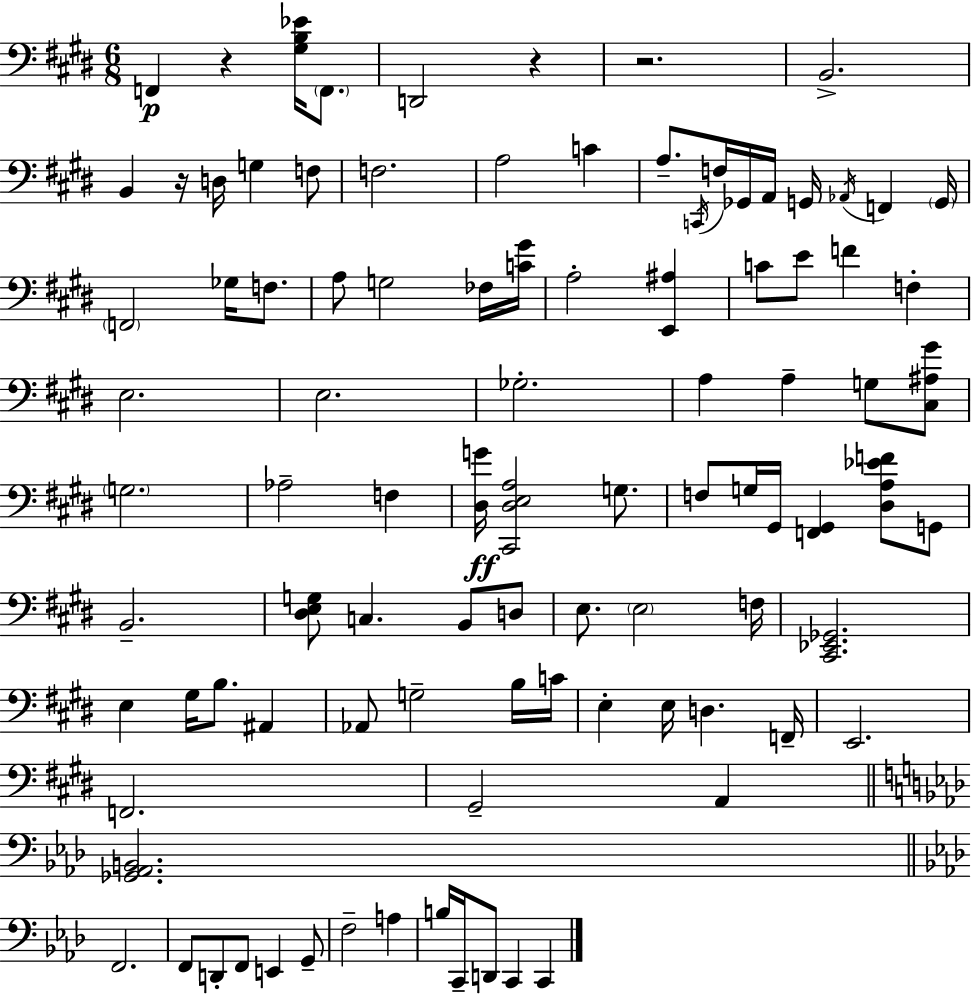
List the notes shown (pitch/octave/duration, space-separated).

F2/q R/q [G#3,B3,Eb4]/s F2/e. D2/h R/q R/h. B2/h. B2/q R/s D3/s G3/q F3/e F3/h. A3/h C4/q A3/e. {C2/s} F3/s Gb2/s A2/s G2/s {Ab2/s} F2/q G2/s F2/h Gb3/s F3/e. A3/e G3/h Fb3/s [C4,G#4]/s A3/h [E2,A#3]/q C4/e E4/e F4/q F3/q E3/h. E3/h. Gb3/h. A3/q A3/q G3/e [C#3,A#3,G#4]/e G3/h. Ab3/h F3/q [D#3,G4]/s [C#2,D#3,E3,A3]/h G3/e. F3/e G3/s G#2/s [F2,G#2]/q [D#3,A3,Eb4,F4]/e G2/e B2/h. [D#3,E3,G3]/e C3/q. B2/e D3/e E3/e. E3/h F3/s [C#2,Eb2,Gb2]/h. E3/q G#3/s B3/e. A#2/q Ab2/e G3/h B3/s C4/s E3/q E3/s D3/q. F2/s E2/h. F2/h. G#2/h A2/q [Gb2,Ab2,B2]/h. F2/h. F2/e D2/e F2/e E2/q G2/e F3/h A3/q B3/s C2/s D2/e C2/q C2/q